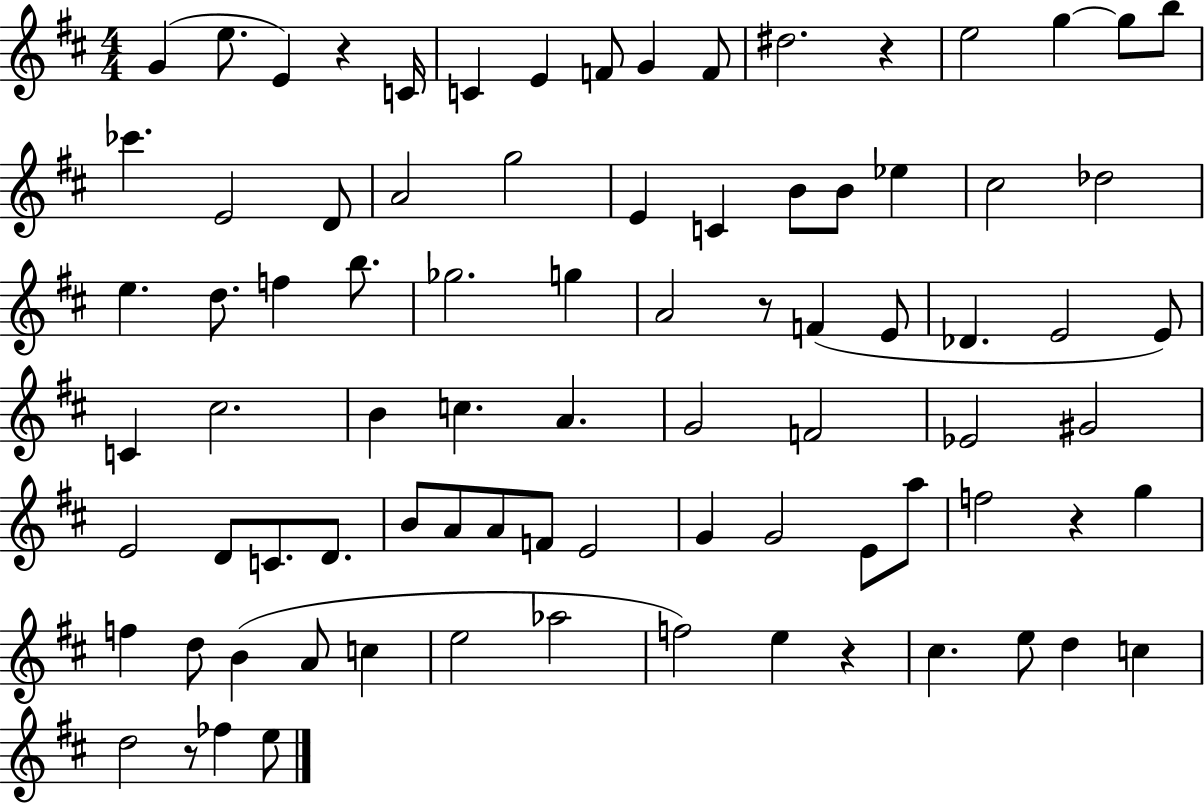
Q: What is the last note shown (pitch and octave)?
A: E5